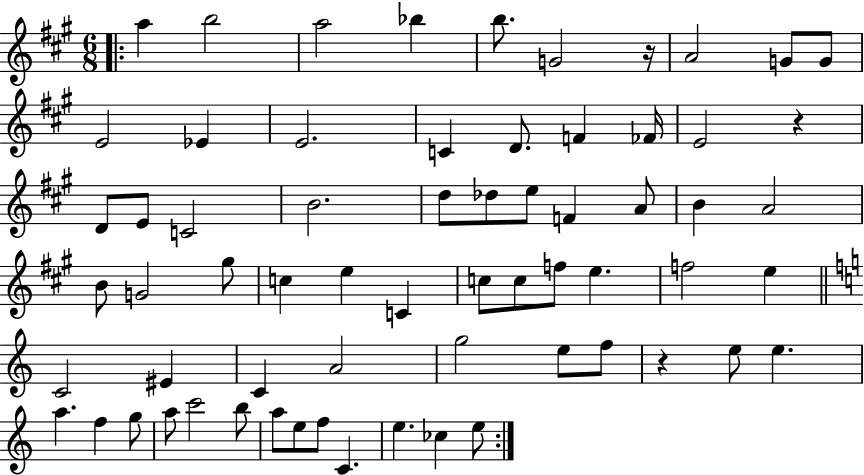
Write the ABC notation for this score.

X:1
T:
M:6/8
L:1/8
K:A
|: a2 b4 | a4 _b2 | b3/2 =G4 z/2 | A4 =G =G |
E4 _E2 | E6 | =C2 D3/2 =F2 _F/2 | E4 z2 |
D E =C4 | B6 | d _d e =F2 A | B2 A4 |
B =G4 ^g | =c2 e2 =C2 | =c =c =f e3 | =f4 e2 ||
K:C
C4 ^E2 | C2 A4 | g4 e f | z2 e e3 |
a3 f2 g | a c'4 b | a e f C3 | e3 _c2 e :|